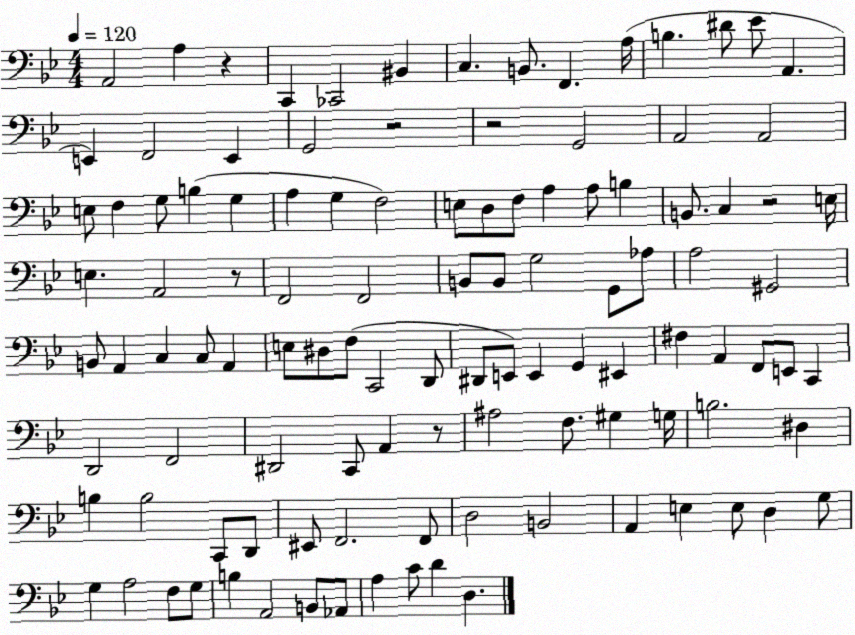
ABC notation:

X:1
T:
M:4/4
L:1/8
Q:1/4=120
K:Bb clef=bass
A,,4 A,2 z2 | C,,2 _C,,4 ^B,,2 | C,3 =B,,3/2 F,,3 (A,/2 | =B,3 ^D E A,,3 |
=E,,2) F,,4 =E,,2 | G,,4 z4 | z4 G,,4 | A,,4 A,,4 |
=E, F,2 G, (=B,2 G,2 | A,2 G,2 F,4) | =E, D, F, A,2 A, =B,2 | =B,,3/2 C,2 z4 =E,/2 |
=E,3 A,,4 z | F,,4 F,,4 | =B,, =B,, G,4 G,, _A, | A,4 ^G,,4 |
=B,, A,,2 C,2 C, A,,2 | =E, ^D, (F, C,,4 =D,, | ^D,, =E,,) =E,,2 G,,2 ^E,,2 | ^F,2 A,,2 =F,, =E,, C,,2 |
D,,4 F,,4 | ^D,,4 C,, A,,2 z | ^A,4 F,3/2 ^G,2 =G,/2 | =B,6 ^D,2 |
=B,2 =B,4 C,, D,, | ^E,, F,,6 F,, | D,4 =B,,4 | A,,2 =E,2 =E, D,2 G, |
G,2 A,4 F, G, | =B,2 A,,4 =B,, _A,, | A,2 C D2 D,3 |]